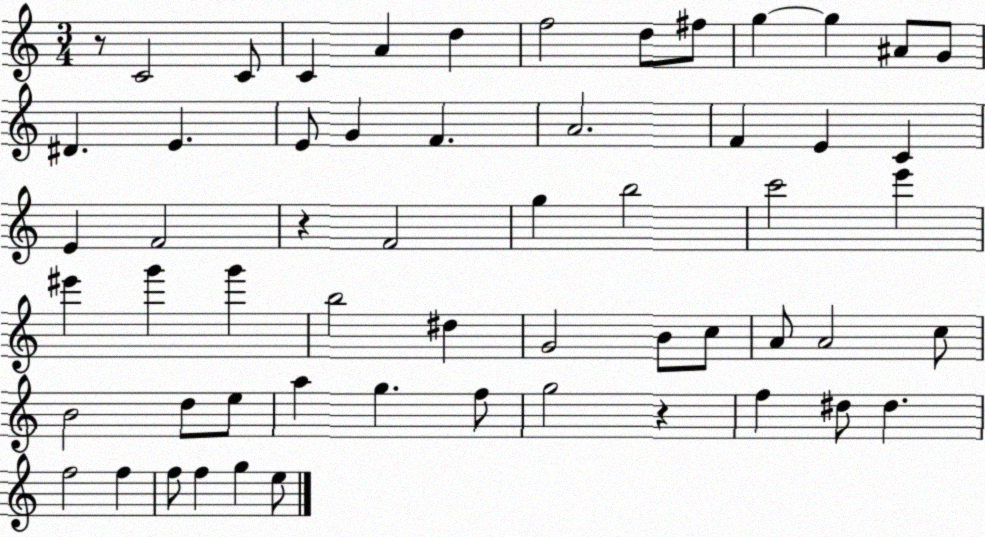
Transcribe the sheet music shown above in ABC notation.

X:1
T:
M:3/4
L:1/8
K:C
z C4 C | C2 A2 d2 | f4 d ^f | g2- g2 ^A G |
^D3 E3 | E G2 F3 | A6 | F2 E2 C2 |
E2 F4 | z2 F4 | g2 b4 | c'4 e'2 |
^e'2 g'2 g'2 | b4 ^d2 | G4 B c | A A4 c |
B4 d e | a2 g3 f | g4 z2 | f2 ^d ^d3 |
f4 f2 | f f2 g2 e |]